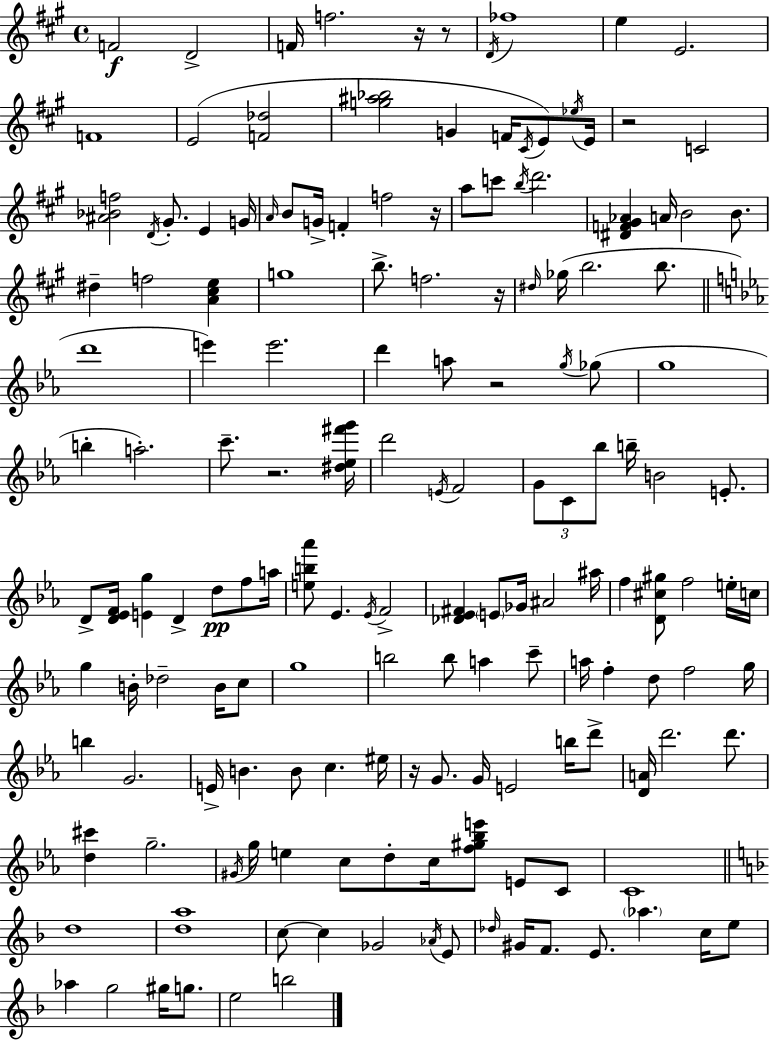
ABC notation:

X:1
T:
M:C
L:1/8
K:A
!f!=F4 !accent!D4 | =F/2 =f6 z/2 z | {/D/2} _f8 | e2 E6 |
=F8 | (E4 [=F_d]4 | [=g^a_b]4 =G2 =F/2 {/C/2} E) {/_e/2} =E/2 | z4 =C4 |
[^A_B=f]4 {/D/2} .G3/2 E2 =G/2 | {A/2} B !accent!=G/2 .=F2 =f4 z/2 | a =c' {/b/2} d'6 | [^D=FG_A]2 =A/2 B4 B3/2 |
!tenuto!^d2 =f4 [Ace]2 | =g8 | !accent!b3/2 =f6 z/2 | {^d/2} (_g/2 b6 b3/2 ||
K:Eb
d'8 | =e'2) =e'6 | d'2 =a z4 {/g/2} (_g | g8 |
.=b2 .=a6) | !tenuto!c'3/2 z6 [^de^f'g']/2 | d'4 {/=E/2} F4 | (3G C b !tenuto!=b/2 =B4 .=E3/2 |
!accent!D [DEF]/2 [=Eg]2 !accent!D2 !pp!d f =a/2 | [=e=ba'] _E3 {/_E/2} !accent!F4 | [_DE^F]2 =E _G/2 ^A4 ^a/2 | f2 [D^c^g] f4 .=e/2 =c/2 |
g2 .=B/2 !tenuto!_d4 =B/2 c | g8 | =b4 =b =a2 !tenuto!c' | =a/2 .f2 d f4 g/2 |
=b2 G6 | !accent!=E/2 =B3 =B c3 ^e/2 | z/2 G3/2 G/2 =E4 =b/2 !accent!d' | [D=A]/2 d'6 d'3/2 |
[d^c']2 !tenuto!g6 | {/^G/2} =g/2 =e2 c .d c/2 [f^gb=e'] =E C | C8 ||
K:F
d8 | [da]8 | c- c2 _G4 {/_A/2} E | {_d/2} ^G/2 F3/2 E3/2 _a3 c/2 e |
_a2 g4 ^g/2 =g3/2 | e4 =b4 |]